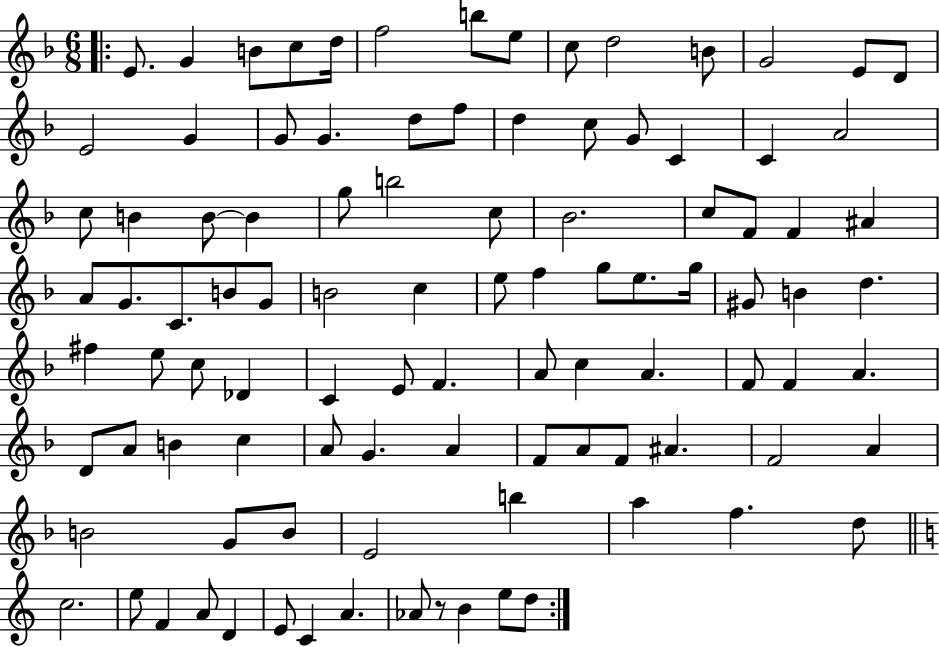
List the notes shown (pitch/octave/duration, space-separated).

E4/e. G4/q B4/e C5/e D5/s F5/h B5/e E5/e C5/e D5/h B4/e G4/h E4/e D4/e E4/h G4/q G4/e G4/q. D5/e F5/e D5/q C5/e G4/e C4/q C4/q A4/h C5/e B4/q B4/e B4/q G5/e B5/h C5/e Bb4/h. C5/e F4/e F4/q A#4/q A4/e G4/e. C4/e. B4/e G4/e B4/h C5/q E5/e F5/q G5/e E5/e. G5/s G#4/e B4/q D5/q. F#5/q E5/e C5/e Db4/q C4/q E4/e F4/q. A4/e C5/q A4/q. F4/e F4/q A4/q. D4/e A4/e B4/q C5/q A4/e G4/q. A4/q F4/e A4/e F4/e A#4/q. F4/h A4/q B4/h G4/e B4/e E4/h B5/q A5/q F5/q. D5/e C5/h. E5/e F4/q A4/e D4/q E4/e C4/q A4/q. Ab4/e R/e B4/q E5/e D5/e